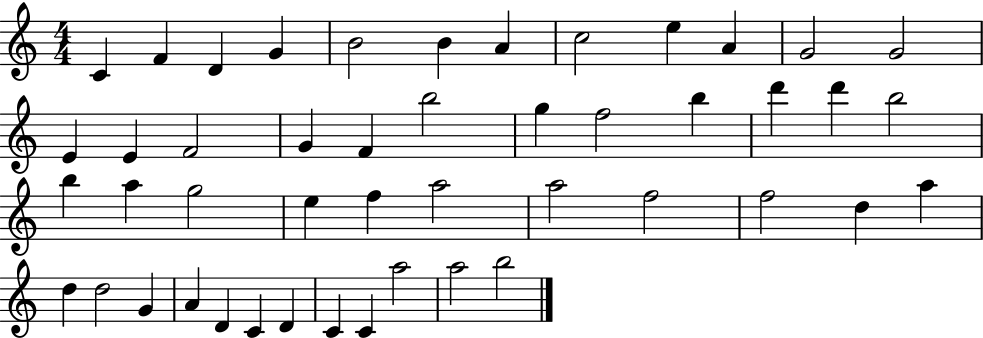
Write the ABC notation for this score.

X:1
T:
M:4/4
L:1/8
K:C
C2 F2 D2 G2 | B4 B2 A2 | c4 e2 A2 | G4 G4 |
E2 E2 F4 | G2 F2 b4 | g2 f4 b2 | d'2 d'2 b4 |
b2 a2 g4 | e2 f2 a4 | a4 f4 | f4 d2 a2 |
d2 d4 G2 | A2 D2 C2 D2 | C2 C2 a4 | a4 b4 |]